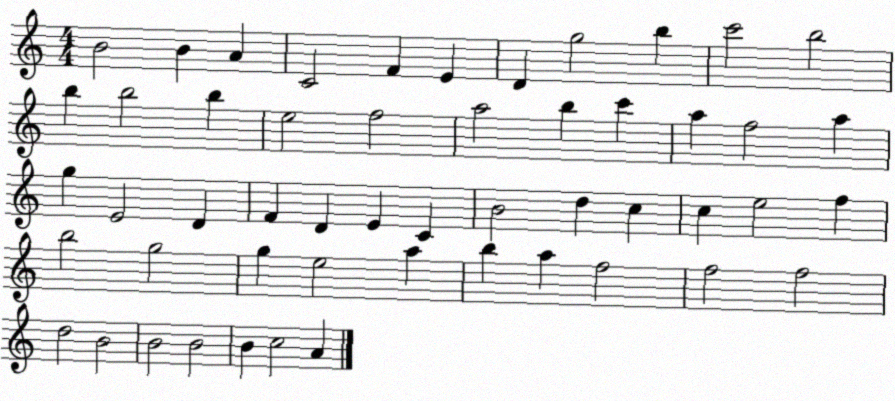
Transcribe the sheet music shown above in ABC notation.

X:1
T:
M:4/4
L:1/8
K:C
B4 B2 A2 | C4 F2 E2 | D2 g4 b2 | c'4 b4 |
b2 b4 b2 | e4 f4 | a4 b2 c'2 | a2 f4 a2 |
g2 E4 D2 | F2 D2 E2 C2 | B4 d2 c2 | c2 e4 f2 |
b4 g4 | g2 e4 a2 | b2 a2 f4 | f4 f4 |
d4 B4 | B4 B4 | B2 c4 A2 |]